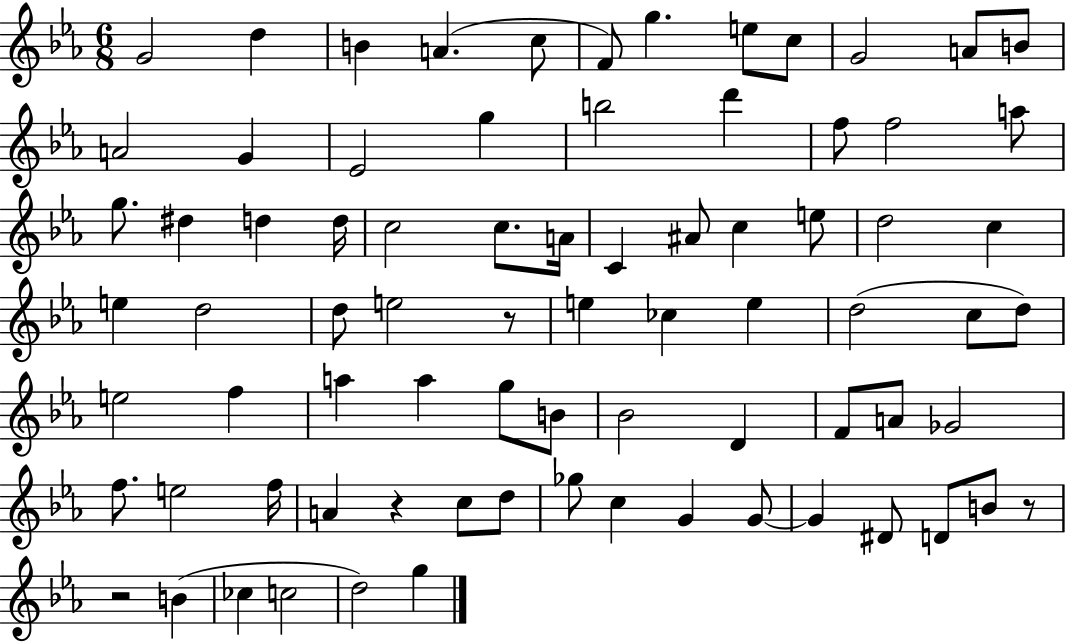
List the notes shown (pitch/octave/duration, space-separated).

G4/h D5/q B4/q A4/q. C5/e F4/e G5/q. E5/e C5/e G4/h A4/e B4/e A4/h G4/q Eb4/h G5/q B5/h D6/q F5/e F5/h A5/e G5/e. D#5/q D5/q D5/s C5/h C5/e. A4/s C4/q A#4/e C5/q E5/e D5/h C5/q E5/q D5/h D5/e E5/h R/e E5/q Cb5/q E5/q D5/h C5/e D5/e E5/h F5/q A5/q A5/q G5/e B4/e Bb4/h D4/q F4/e A4/e Gb4/h F5/e. E5/h F5/s A4/q R/q C5/e D5/e Gb5/e C5/q G4/q G4/e G4/q D#4/e D4/e B4/e R/e R/h B4/q Cb5/q C5/h D5/h G5/q